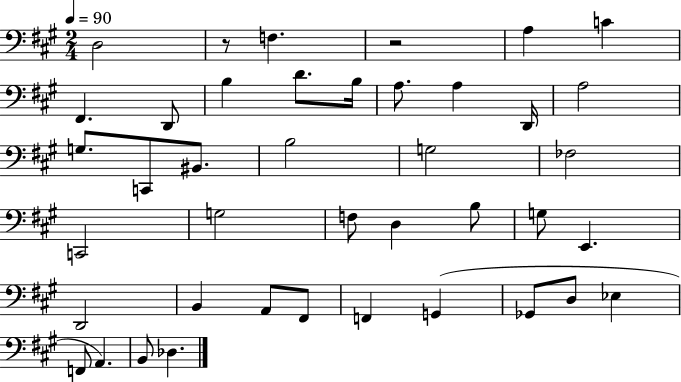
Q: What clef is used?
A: bass